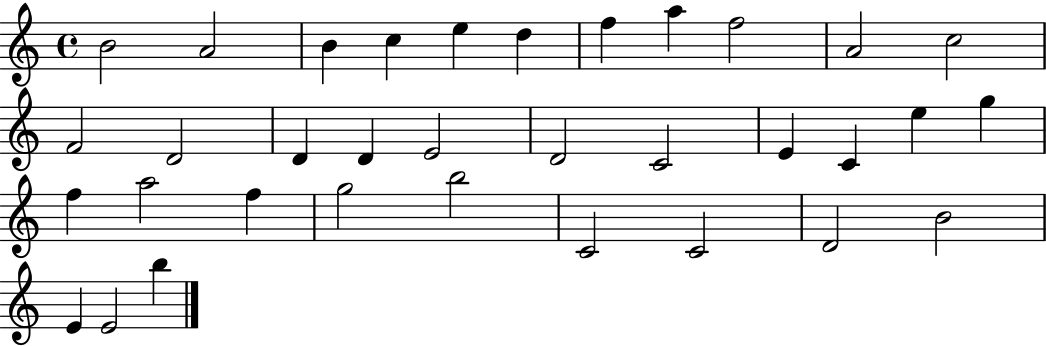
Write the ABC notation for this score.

X:1
T:
M:C
L:1/8
K:C
B4 A4 | B2 c2 e2 d2 | f2 a2 f4 | A4 c4 |
F4 D4 | D2 D2 E4 | D4 C4 | E2 C2 e2 g2 |
f2 a4 f2 | g4 b4 | C4 C4 | D4 B4 |
E2 E4 b2 |]